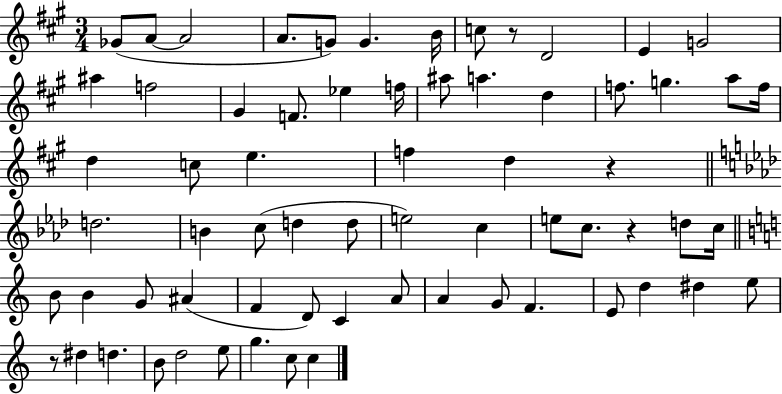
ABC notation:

X:1
T:
M:3/4
L:1/8
K:A
(_G A- A4 | A3/2 =G) =G3 B/2 | =c z D4 | E2 =G4 |
^a2 =f4 | G2 =F3/2 _e2 =f/2 | ^a =a3 d2 | =f3/2 =g3 a =f/2 |
d2 =c e3 | =f2 d2 z2 ||
K:Ab
=d6 | =B2 (c =d2 =d | =e4) c2 | =e c3/2 z2 =d c/2 ||
K:Am
B B2 G (^A2 | F2 D) C2 A | A2 G F3 | E d2 ^d2 e |
z ^d2 =d3 | B d4 e | g3 c c2 |]